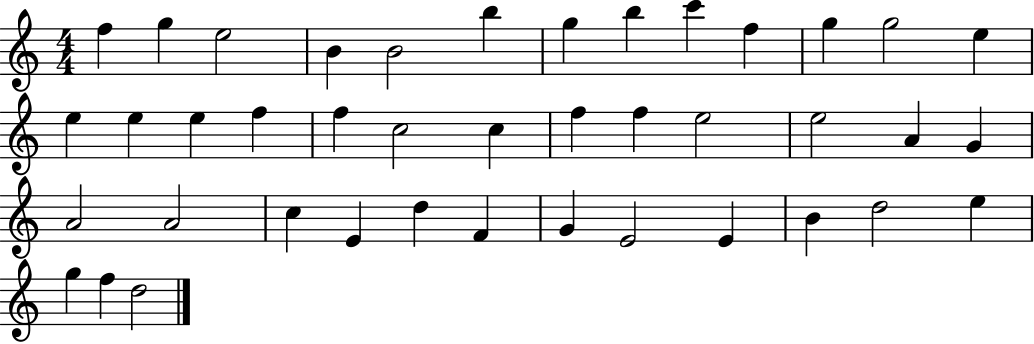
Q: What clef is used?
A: treble